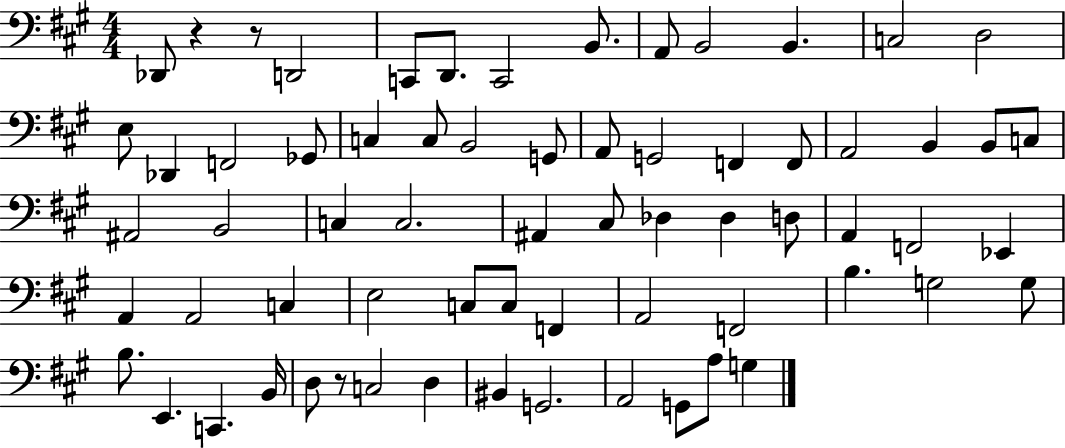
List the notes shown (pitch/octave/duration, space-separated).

Db2/e R/q R/e D2/h C2/e D2/e. C2/h B2/e. A2/e B2/h B2/q. C3/h D3/h E3/e Db2/q F2/h Gb2/e C3/q C3/e B2/h G2/e A2/e G2/h F2/q F2/e A2/h B2/q B2/e C3/e A#2/h B2/h C3/q C3/h. A#2/q C#3/e Db3/q Db3/q D3/e A2/q F2/h Eb2/q A2/q A2/h C3/q E3/h C3/e C3/e F2/q A2/h F2/h B3/q. G3/h G3/e B3/e. E2/q. C2/q. B2/s D3/e R/e C3/h D3/q B#2/q G2/h. A2/h G2/e A3/e G3/q